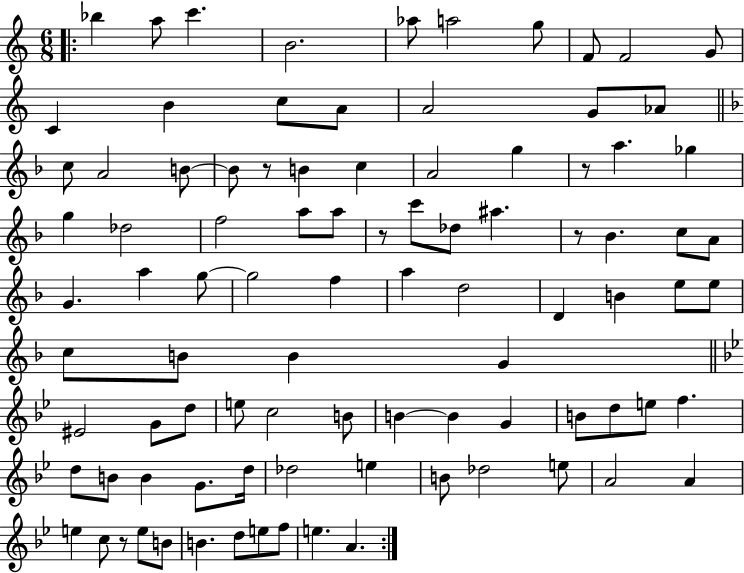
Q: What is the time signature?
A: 6/8